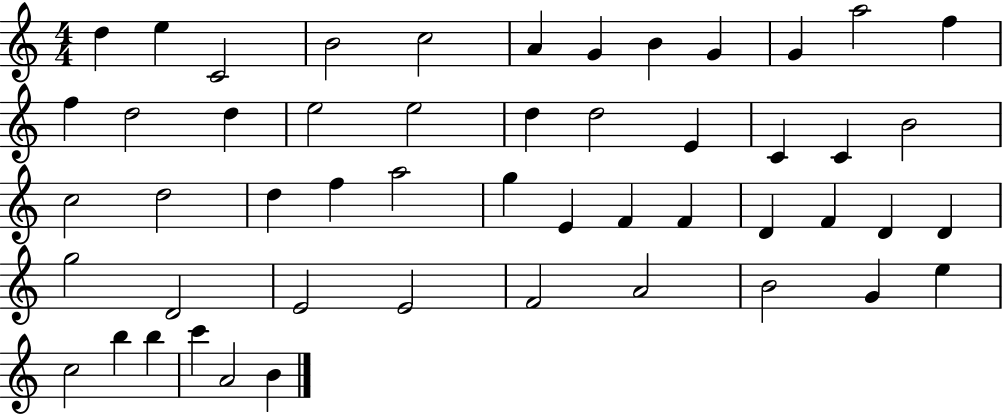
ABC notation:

X:1
T:
M:4/4
L:1/8
K:C
d2 e2 C4 | B4 c4 | A2 G2 B2 G2 | G2 a4 f2 |
f2 d4 d2 | e4 e4 | d2 d4 E2 | C2 C2 B4 |
c4 d4 | d2 f2 a4 | g2 E2 F2 F2 | D2 F2 D2 D2 |
g4 D4 | E4 E4 | F4 A4 | B4 G2 e2 |
c4 b2 b2 | c'2 A4 B2 |]